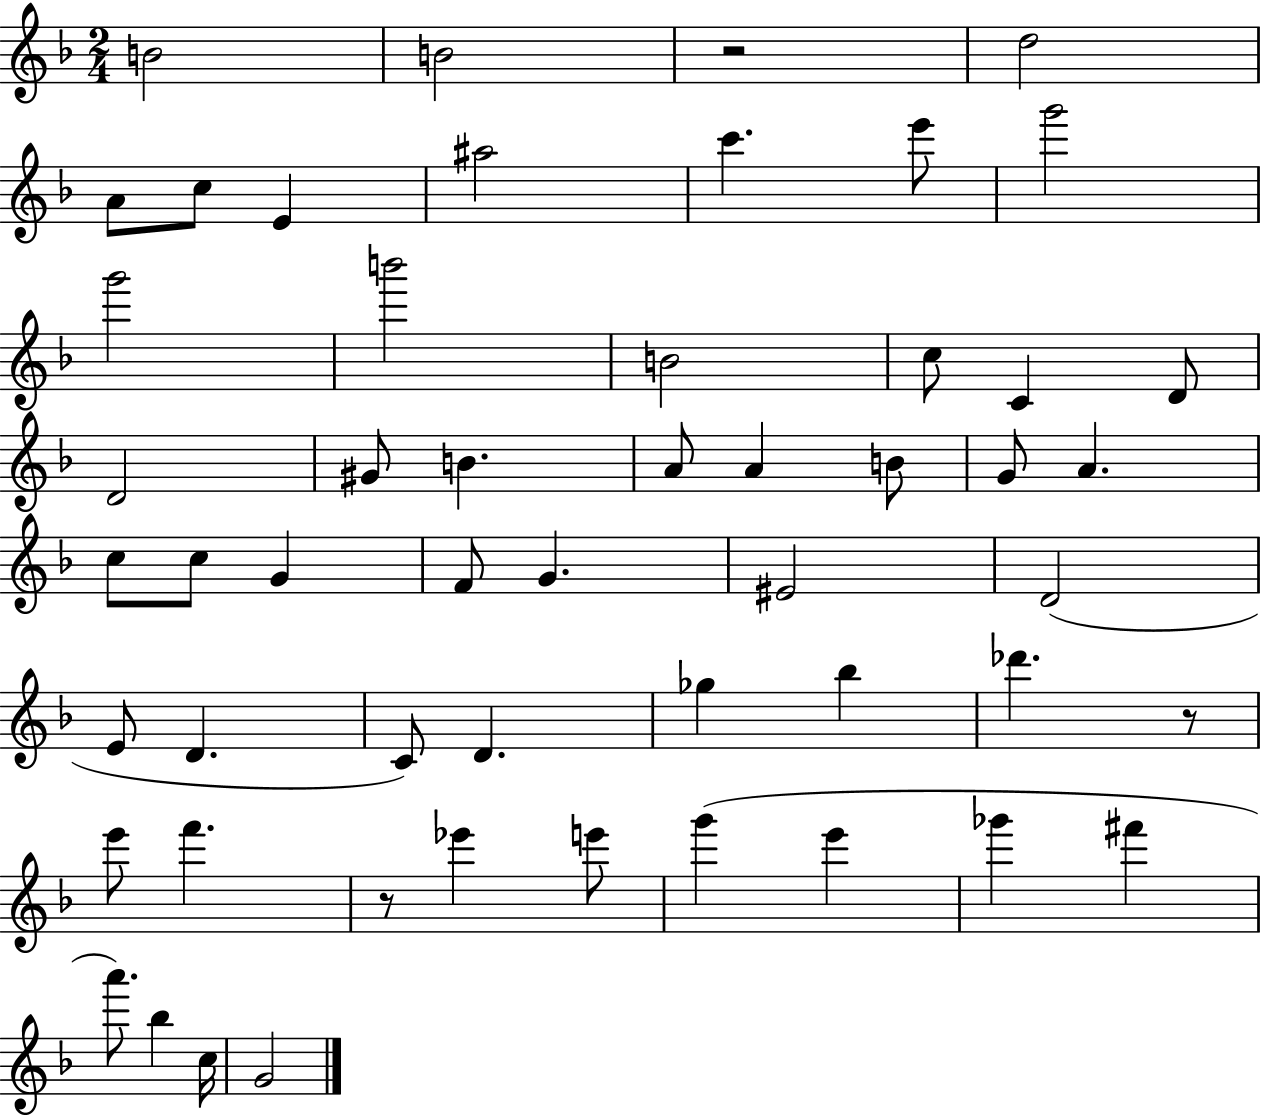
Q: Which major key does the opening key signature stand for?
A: F major